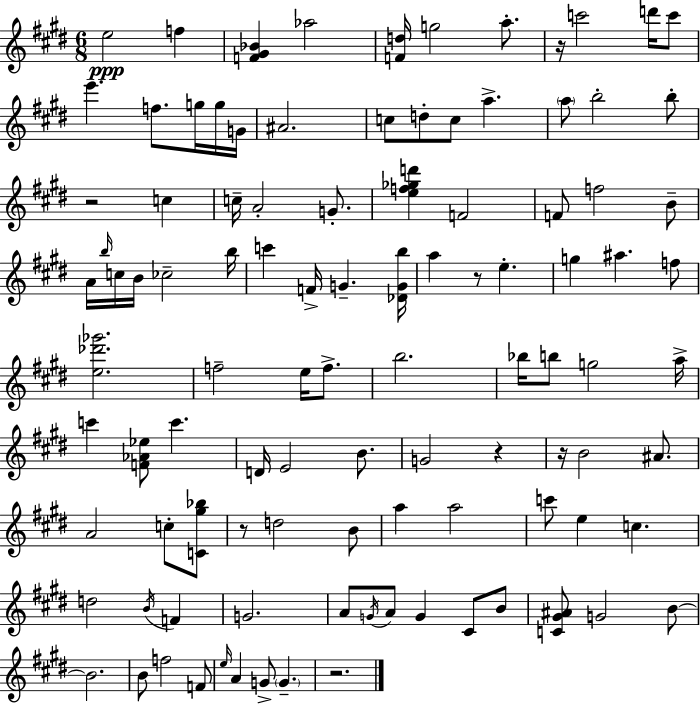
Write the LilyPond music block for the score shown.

{
  \clef treble
  \numericTimeSignature
  \time 6/8
  \key e \major
  e''2\ppp f''4 | <f' gis' bes'>4 aes''2 | <f' d''>16 g''2 a''8.-. | r16 c'''2 d'''16 c'''8 | \break e'''4. f''8. g''16 g''16 g'16 | ais'2. | c''8 d''8-. c''8 a''4.-> | \parenthesize a''8 b''2-. b''8-. | \break r2 c''4 | c''16-- a'2-. g'8.-. | <e'' f'' ges'' d'''>4 f'2 | f'8 f''2 b'8-- | \break a'16 \grace { b''16 } c''16 b'16 ces''2-- b''16 | c'''4 f'16-> g'4.-- <des' g' b''>16 | a''4 r8 e''4.-. | g''4 ais''4. f''8 | \break <e'' des''' ges'''>2. | f''2-- e''16 f''8.-> | b''2. | bes''16 b''8 g''2 a''16-> | \break c'''4 <f' aes' ees''>8 c'''4. | d'16 e'2 b'8. | g'2 r4 | r16 b'2 ais'8. | \break a'2 c''8-. <c' gis'' bes''>8 | r8 d''2 b'8 | a''4 a''2 | c'''8 e''4 c''4. | \break d''2 \acciaccatura { b'16 } f'4 | g'2. | a'8 \acciaccatura { g'16 } a'8 g'4 cis'8 b'8 | <c' gis' ais'>8 g'2 b'8~ | \break b'2. | b'8 f''2 f'8 | \grace { e''16 } a'4 g'8-> \parenthesize g'4.-- | r2. | \break \bar "|."
}